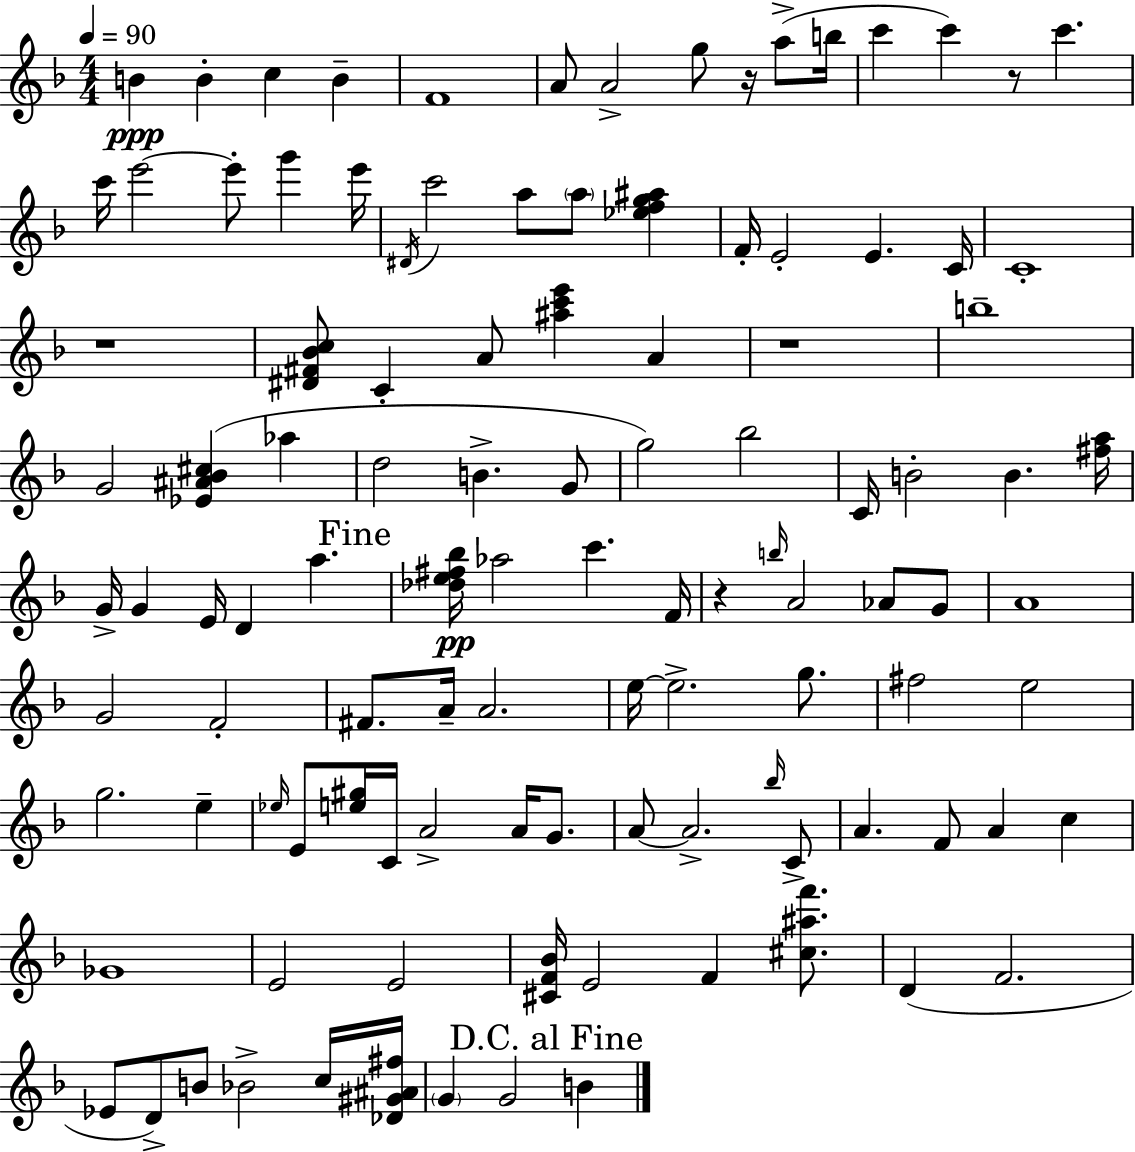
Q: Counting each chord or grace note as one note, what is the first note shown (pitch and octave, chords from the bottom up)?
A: B4